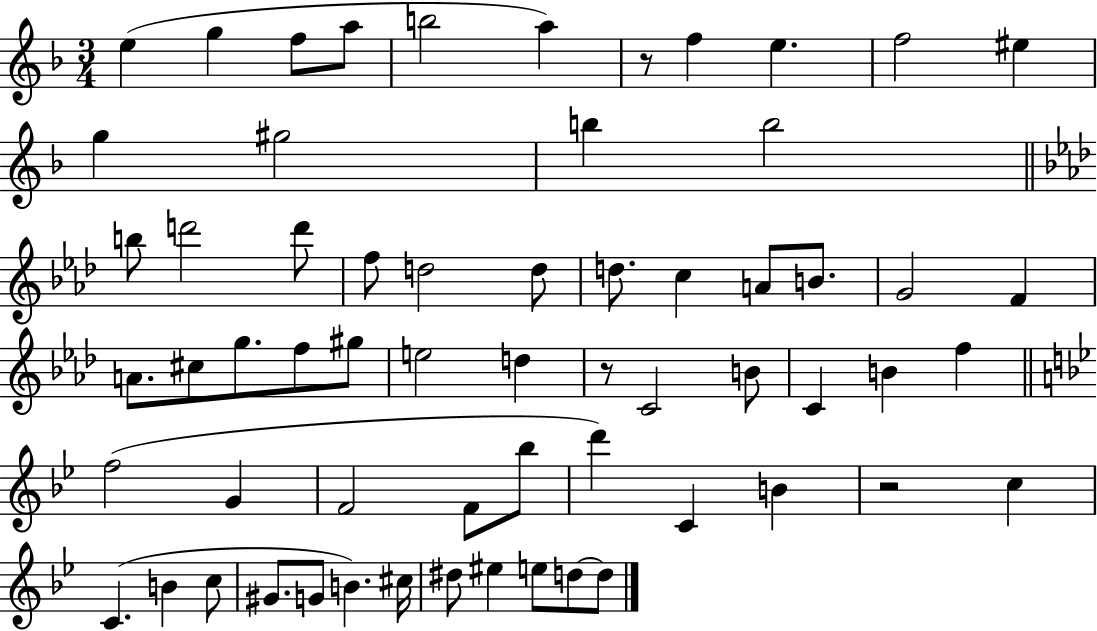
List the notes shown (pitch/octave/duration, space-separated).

E5/q G5/q F5/e A5/e B5/h A5/q R/e F5/q E5/q. F5/h E#5/q G5/q G#5/h B5/q B5/h B5/e D6/h D6/e F5/e D5/h D5/e D5/e. C5/q A4/e B4/e. G4/h F4/q A4/e. C#5/e G5/e. F5/e G#5/e E5/h D5/q R/e C4/h B4/e C4/q B4/q F5/q F5/h G4/q F4/h F4/e Bb5/e D6/q C4/q B4/q R/h C5/q C4/q. B4/q C5/e G#4/e. G4/e B4/q. C#5/s D#5/e E#5/q E5/e D5/e D5/e